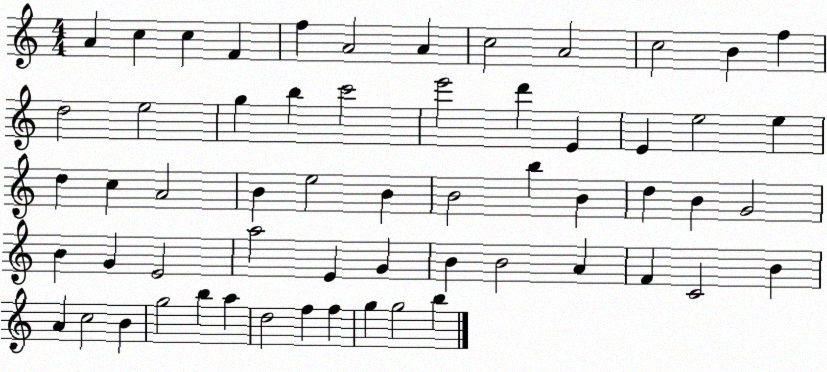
X:1
T:
M:4/4
L:1/8
K:C
A2 c2 c2 F2 | f2 A4 A2 | c4 A4 | c4 B2 f2 |
d4 e4 | g2 b2 c'4 | e'4 d'2 E2 | E2 e4 e2 |
d2 c2 A4 | B2 e4 B2 | B4 b2 B2 | d2 B2 G4 |
B2 G2 E4 | a4 E2 G2 | B2 B4 A2 | F2 C4 B2 |
A2 c4 B2 | g4 b2 a2 | d4 f2 f2 | g2 g4 b2 |]